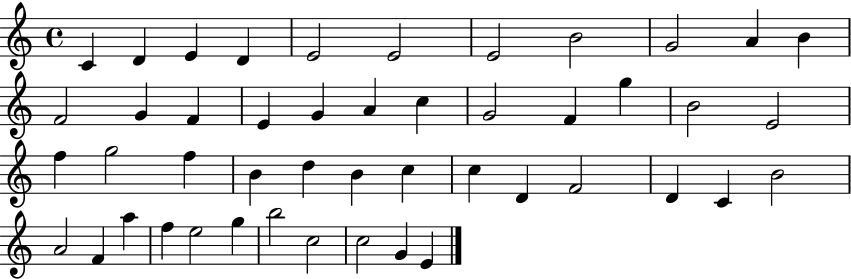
C4/q D4/q E4/q D4/q E4/h E4/h E4/h B4/h G4/h A4/q B4/q F4/h G4/q F4/q E4/q G4/q A4/q C5/q G4/h F4/q G5/q B4/h E4/h F5/q G5/h F5/q B4/q D5/q B4/q C5/q C5/q D4/q F4/h D4/q C4/q B4/h A4/h F4/q A5/q F5/q E5/h G5/q B5/h C5/h C5/h G4/q E4/q